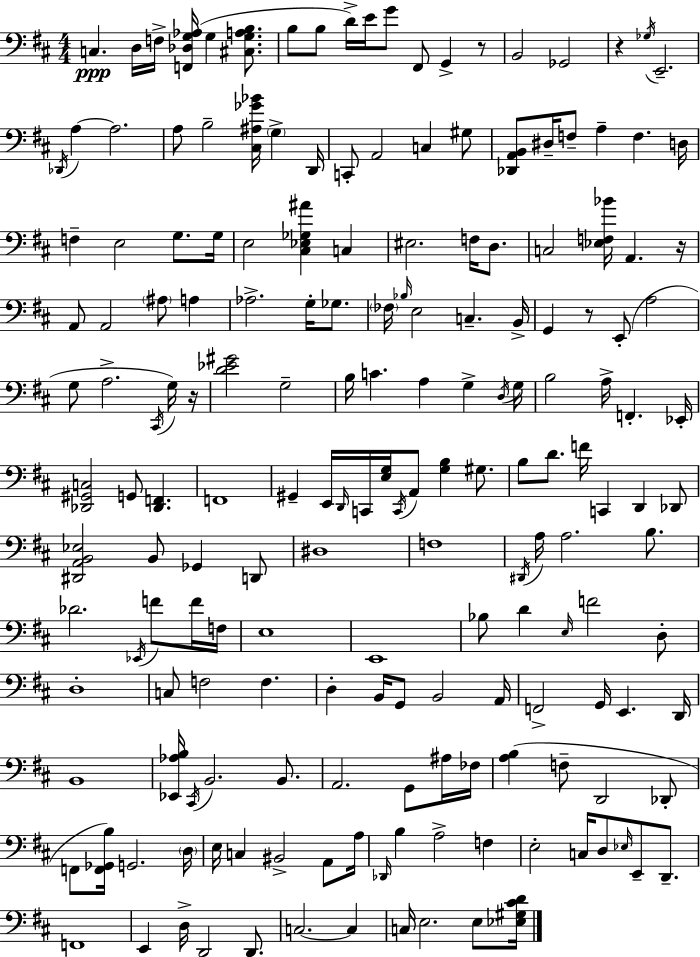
{
  \clef bass
  \numericTimeSignature
  \time 4/4
  \key d \major
  c4.\ppp d16 f16-> <f, des g aes>16( g4 <cis g a b>8. | b8 b8 d'16->) e'16 g'8 fis,8 g,4-> r8 | b,2 ges,2 | r4 \acciaccatura { ges16 } e,2.-- | \break \acciaccatura { des,16 } a4~ a2. | a8 b2-- <cis ais ges' bes'>16 \parenthesize g4-> d,16 | c,8-. a,2 c4 gis8 | <des, a, b,>8 dis16-- f8-- a4-- f4. d16 | \break f4-- e2 g8. g16 | e2 <cis ees ges ais'>4 c4 | eis2. f16 d8. | c2 <ees f bes'>16 a,4. r16 | \break a,8 a,2 \parenthesize ais8 a4 | aes2.-> g16-. ges8. | \parenthesize fes16 \grace { bes16 } e2 c4.-- b,16-> | g,4 r8 e,8-.( a2 | \break g8 a2.-> \acciaccatura { cis,16 }) g16 r16 | <d' ees' gis'>2 g2-- | b16 c'4. a4 g4-> \acciaccatura { d16 } g16 | b2 a16-> f,4.-. ees,16-. | \break <des, gis, c>2 g,8 <des, f,>4. | f,1 | gis,4-- e,16 \grace { d,16 } c,16 <e g>16 \acciaccatura { c,16 } a,8 <g b>4 gis8. | b8 d'8. f'16 c,4 d,4 des,8 | \break <dis, a, b, ees>2 b,8 ges,4 d,8 | dis1 | f1 | \acciaccatura { dis,16 } a16 a2. b8. | \break des'2. \acciaccatura { ees,16 } f'8 f'16 f16 | e1 | e,1 | bes8 d'4 \grace { e16 } f'2 d8-. | \break d1-. | c8 f2 f4. | d4-. b,16 g,8 b,2 a,16 | f,2-> g,16 e,4. d,16 | \break b,1 | <ees, aes b>16 \acciaccatura { cis,16 } b,2. b,8. | a,2. g,8 ais16 fes16 | <a b>4( f8-- d,2 des,8-. | \break f,8 <f, ges, b>16) g,2. \parenthesize d16 | e16 c4 bis,2-> a,8 a16 | \grace { des,16 } b4 a2-> f4 | e2-. c16 d8 \grace { ees16 } e,8-- d,8.-- | \break f,1 | e,4 d16-> d,2 d,8. | c2.~ c4 | c16 e2. e8 <ees gis cis' d'>16 | \break \bar "|."
}